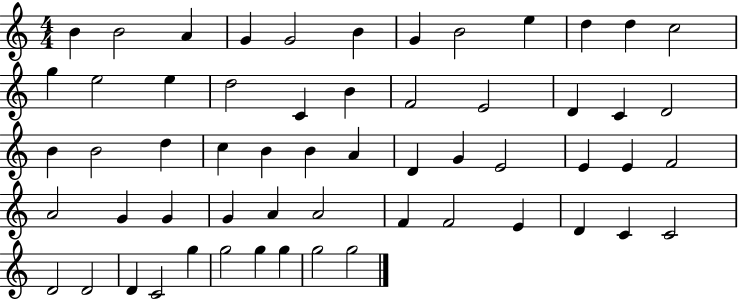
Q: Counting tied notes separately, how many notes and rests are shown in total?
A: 58